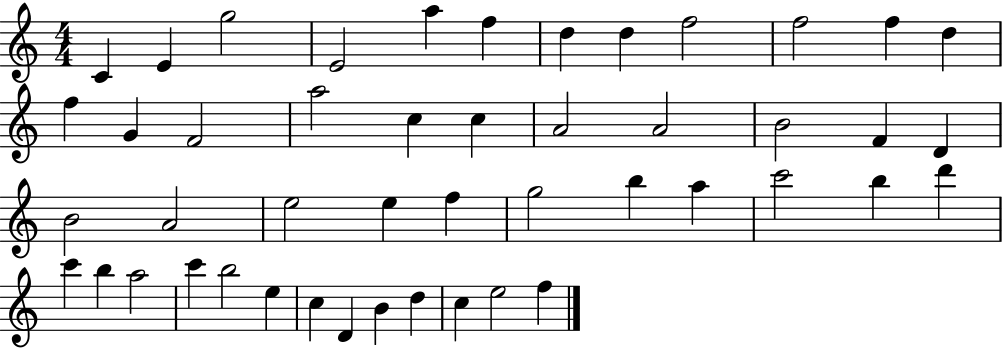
C4/q E4/q G5/h E4/h A5/q F5/q D5/q D5/q F5/h F5/h F5/q D5/q F5/q G4/q F4/h A5/h C5/q C5/q A4/h A4/h B4/h F4/q D4/q B4/h A4/h E5/h E5/q F5/q G5/h B5/q A5/q C6/h B5/q D6/q C6/q B5/q A5/h C6/q B5/h E5/q C5/q D4/q B4/q D5/q C5/q E5/h F5/q